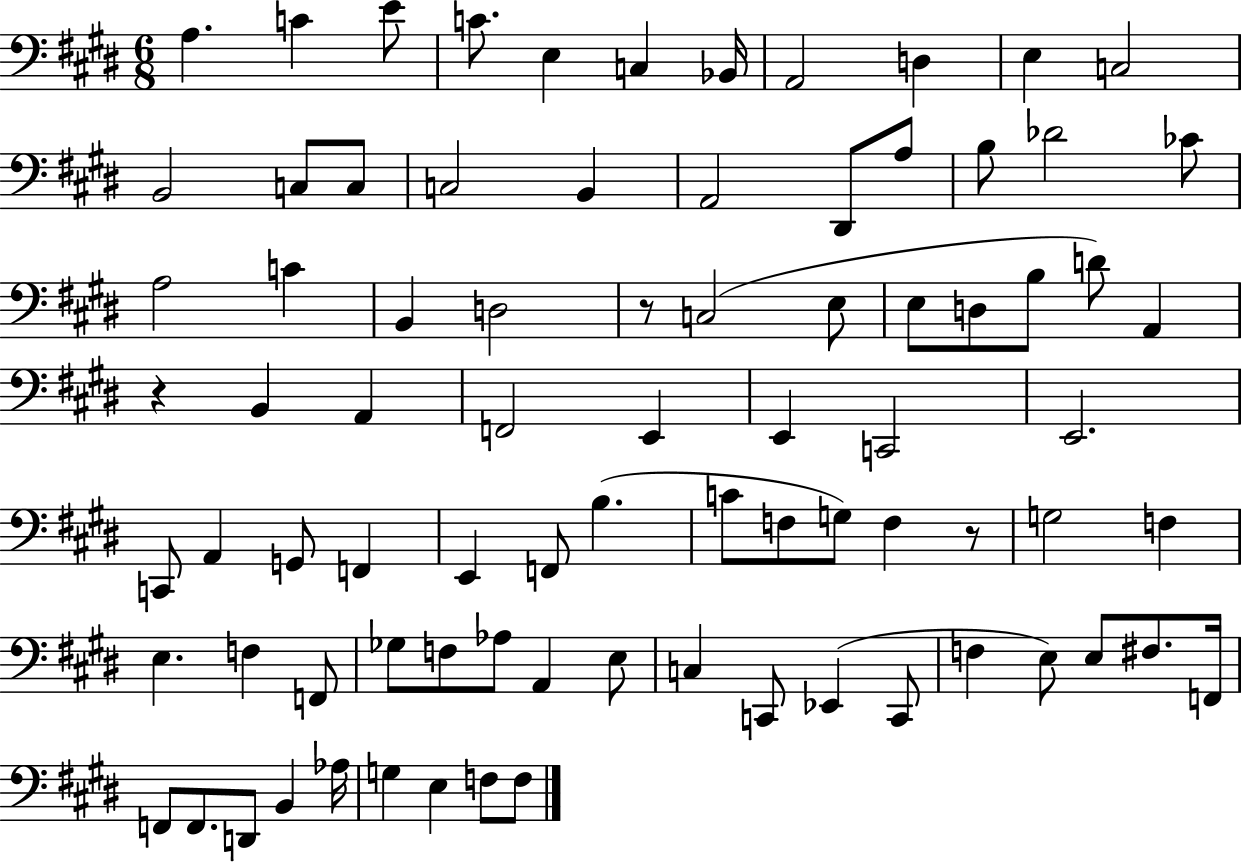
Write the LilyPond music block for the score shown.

{
  \clef bass
  \numericTimeSignature
  \time 6/8
  \key e \major
  a4. c'4 e'8 | c'8. e4 c4 bes,16 | a,2 d4 | e4 c2 | \break b,2 c8 c8 | c2 b,4 | a,2 dis,8 a8 | b8 des'2 ces'8 | \break a2 c'4 | b,4 d2 | r8 c2( e8 | e8 d8 b8 d'8) a,4 | \break r4 b,4 a,4 | f,2 e,4 | e,4 c,2 | e,2. | \break c,8 a,4 g,8 f,4 | e,4 f,8 b4.( | c'8 f8 g8) f4 r8 | g2 f4 | \break e4. f4 f,8 | ges8 f8 aes8 a,4 e8 | c4 c,8 ees,4( c,8 | f4 e8) e8 fis8. f,16 | \break f,8 f,8. d,8 b,4 aes16 | g4 e4 f8 f8 | \bar "|."
}